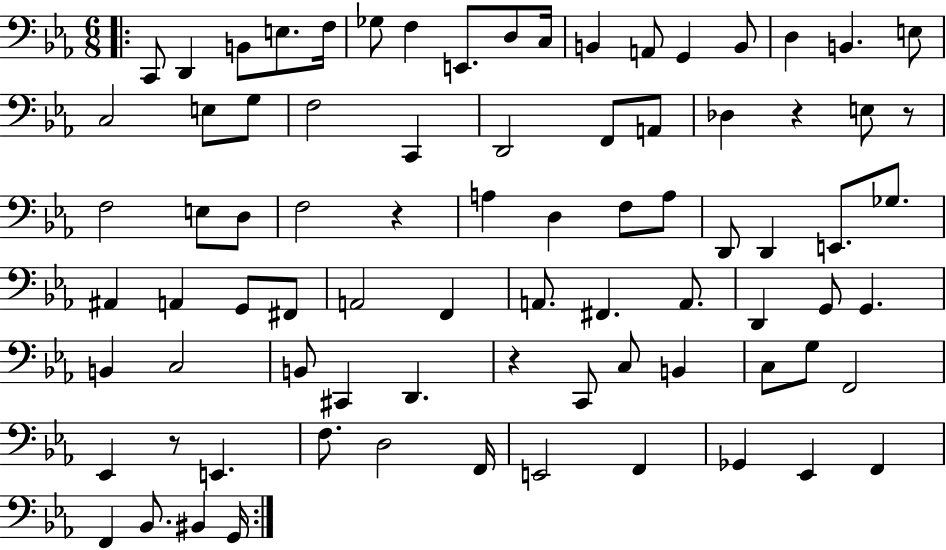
X:1
T:
M:6/8
L:1/8
K:Eb clef=bass
|: C,, D,,2 =B,, =E,3/2 F,/2 | _G, F,2 =E,,3/2 D, C,/2 | =B,,2 =A,, G,,2 =B,, | D,2 =B,,3 =E, |
C,4 =E, G, | F,4 C,,2 | D,,4 F,, =A,, | _D,2 z2 =E, z |
F,4 =E, D, | F,4 z2 | =A,2 D,2 F, =A, | D,, D,,2 =E,,3/2 _G,3/2 |
^A,,2 =A,,2 G,, ^F,, | =A,,4 F,,2 | =A,,3/2 ^F,,3 =A,,3/2 | D,,2 G,, G,,3 |
=B,,2 C,4 | =B,, ^C,,2 D,,3 | z2 C,, C, =B,,2 | C, G, F,,4 |
E,,2 z =E,,3 | F,3/2 D,4 F,,/2 | =E,,4 F,,2 | _G,,2 E,,2 F,,2 |
F,,2 B,,3/2 ^B,,2 G,,/2 :|